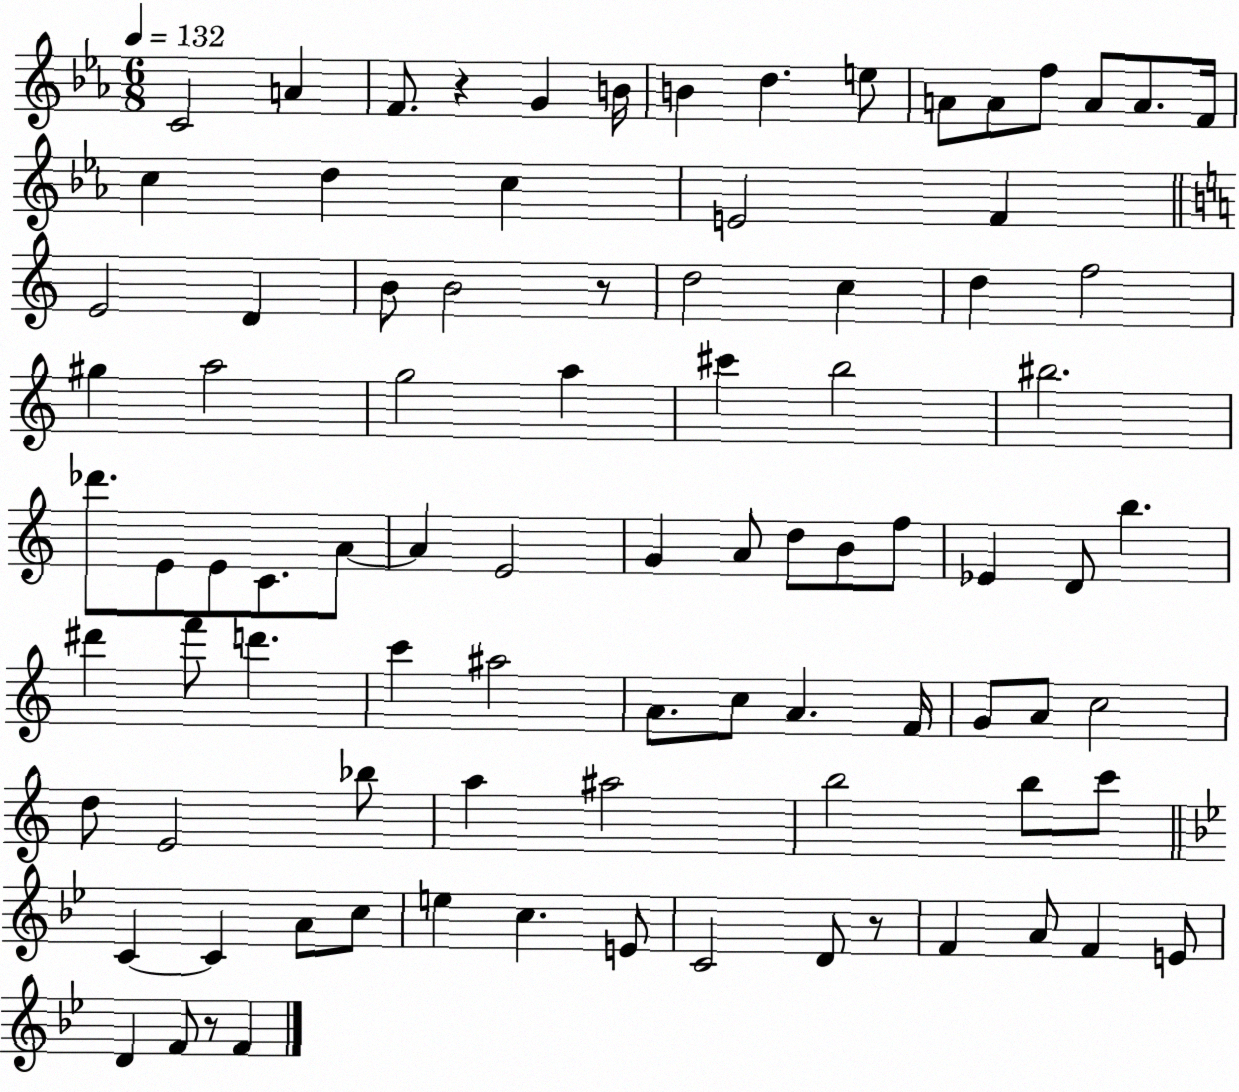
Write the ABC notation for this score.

X:1
T:
M:6/8
L:1/8
Q:1/4=132
K:Eb
C4 =A2 | F3/2 z2 G2 =B/2 | =B2 d3 =e | =A =A f =A =A3/2 F/2 |
c2 d2 c2 | =E4 F2 ||
K:Am
E4 D2 | B B4 z | d4 c2 | d2 f4 |
^g2 a4 | g4 a2 | ^c'2 b4 | ^b6 |
_d'3/2 E E C3/2 A- | A2 E4 | G2 A d B f | _E2 D b3 |
^d'2 f' =d'3 | c'2 ^a4 | A3/2 c A3 F/2 | G A c4 |
d E4 _b | a2 ^a4 | b4 b c' ||
K:Bb
C2- C2 A c | =e2 c3 =E | C4 D z | F2 A F2 =E |
D2 F z F2 |]